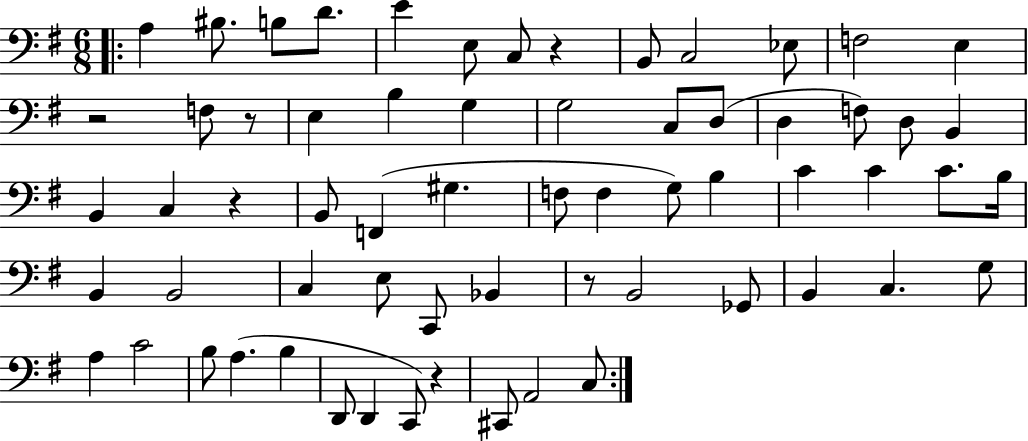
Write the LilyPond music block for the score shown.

{
  \clef bass
  \numericTimeSignature
  \time 6/8
  \key g \major
  \repeat volta 2 { \bar ".|:" a4 bis8. b8 d'8. | e'4 e8 c8 r4 | b,8 c2 ees8 | f2 e4 | \break r2 f8 r8 | e4 b4 g4 | g2 c8 d8( | d4 f8) d8 b,4 | \break b,4 c4 r4 | b,8 f,4( gis4. | f8 f4 g8) b4 | c'4 c'4 c'8. b16 | \break b,4 b,2 | c4 e8 c,8 bes,4 | r8 b,2 ges,8 | b,4 c4. g8 | \break a4 c'2 | b8 a4.( b4 | d,8 d,4 c,8) r4 | cis,8 a,2 c8 | \break }
}